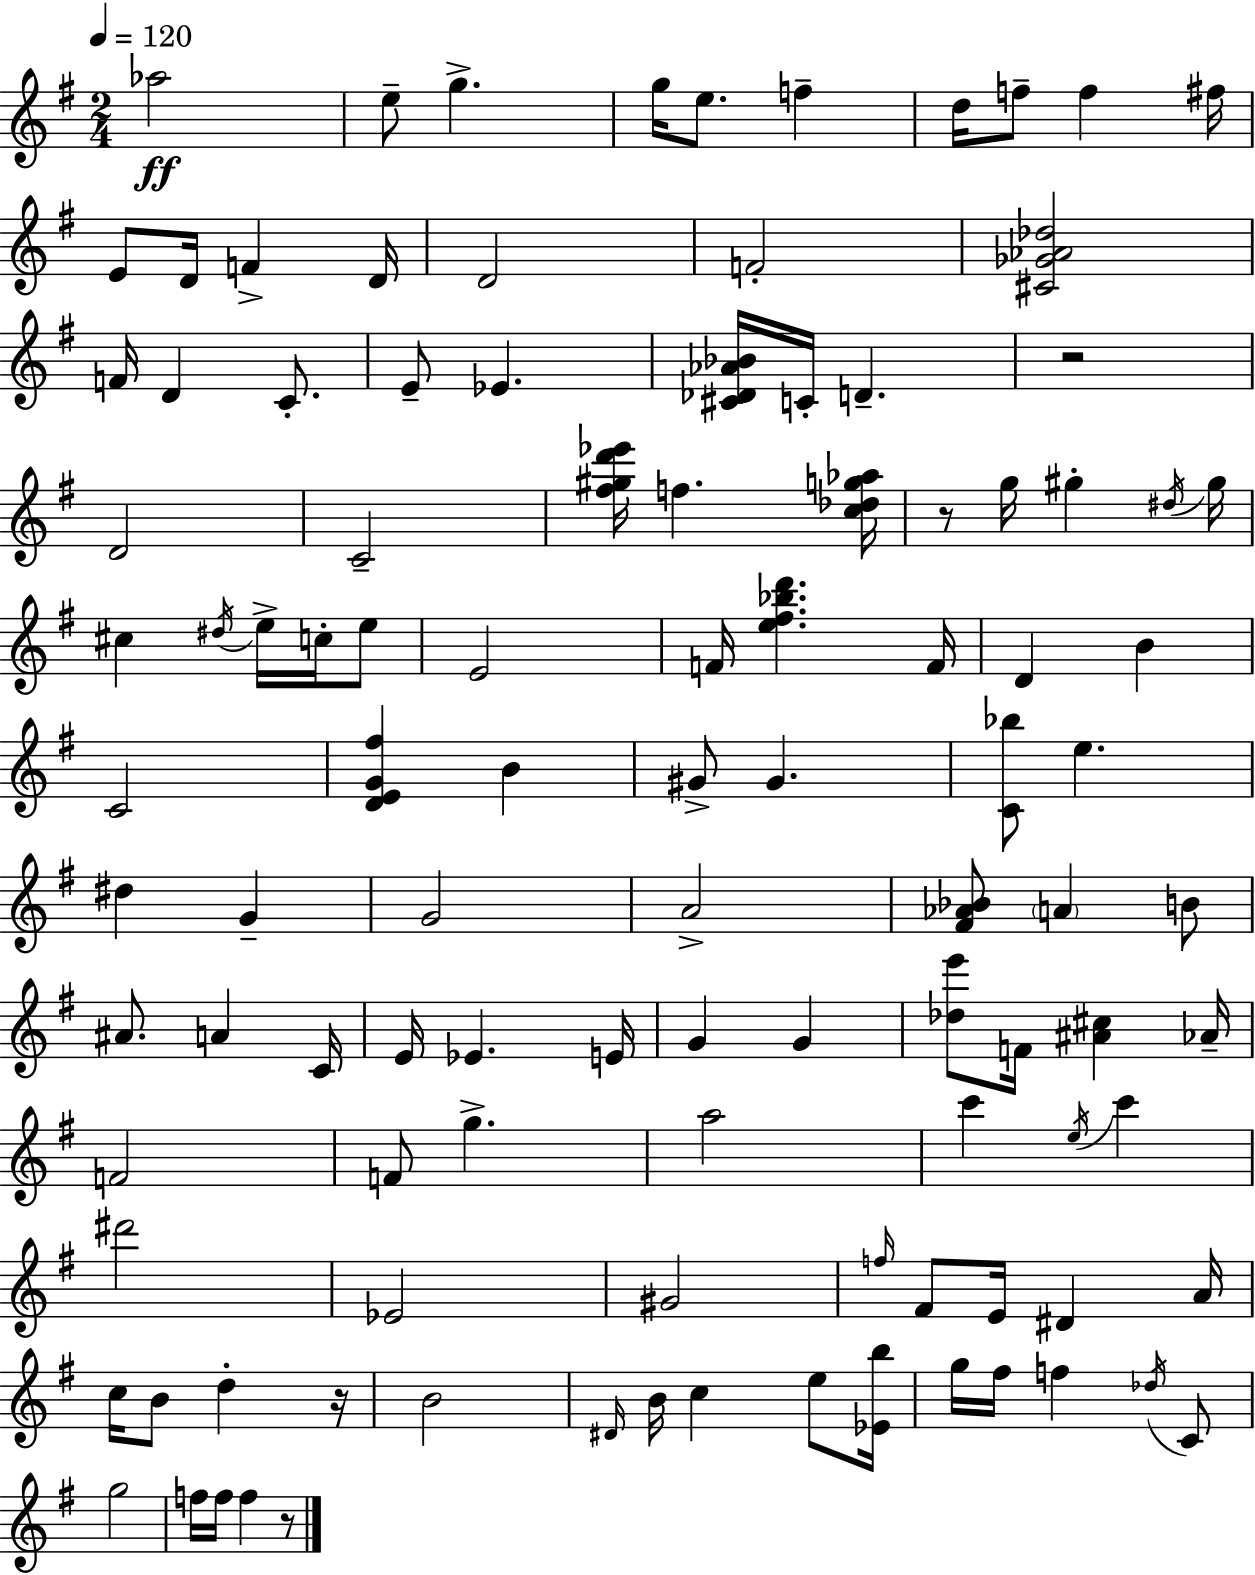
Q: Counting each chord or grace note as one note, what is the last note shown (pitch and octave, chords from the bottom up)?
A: F5